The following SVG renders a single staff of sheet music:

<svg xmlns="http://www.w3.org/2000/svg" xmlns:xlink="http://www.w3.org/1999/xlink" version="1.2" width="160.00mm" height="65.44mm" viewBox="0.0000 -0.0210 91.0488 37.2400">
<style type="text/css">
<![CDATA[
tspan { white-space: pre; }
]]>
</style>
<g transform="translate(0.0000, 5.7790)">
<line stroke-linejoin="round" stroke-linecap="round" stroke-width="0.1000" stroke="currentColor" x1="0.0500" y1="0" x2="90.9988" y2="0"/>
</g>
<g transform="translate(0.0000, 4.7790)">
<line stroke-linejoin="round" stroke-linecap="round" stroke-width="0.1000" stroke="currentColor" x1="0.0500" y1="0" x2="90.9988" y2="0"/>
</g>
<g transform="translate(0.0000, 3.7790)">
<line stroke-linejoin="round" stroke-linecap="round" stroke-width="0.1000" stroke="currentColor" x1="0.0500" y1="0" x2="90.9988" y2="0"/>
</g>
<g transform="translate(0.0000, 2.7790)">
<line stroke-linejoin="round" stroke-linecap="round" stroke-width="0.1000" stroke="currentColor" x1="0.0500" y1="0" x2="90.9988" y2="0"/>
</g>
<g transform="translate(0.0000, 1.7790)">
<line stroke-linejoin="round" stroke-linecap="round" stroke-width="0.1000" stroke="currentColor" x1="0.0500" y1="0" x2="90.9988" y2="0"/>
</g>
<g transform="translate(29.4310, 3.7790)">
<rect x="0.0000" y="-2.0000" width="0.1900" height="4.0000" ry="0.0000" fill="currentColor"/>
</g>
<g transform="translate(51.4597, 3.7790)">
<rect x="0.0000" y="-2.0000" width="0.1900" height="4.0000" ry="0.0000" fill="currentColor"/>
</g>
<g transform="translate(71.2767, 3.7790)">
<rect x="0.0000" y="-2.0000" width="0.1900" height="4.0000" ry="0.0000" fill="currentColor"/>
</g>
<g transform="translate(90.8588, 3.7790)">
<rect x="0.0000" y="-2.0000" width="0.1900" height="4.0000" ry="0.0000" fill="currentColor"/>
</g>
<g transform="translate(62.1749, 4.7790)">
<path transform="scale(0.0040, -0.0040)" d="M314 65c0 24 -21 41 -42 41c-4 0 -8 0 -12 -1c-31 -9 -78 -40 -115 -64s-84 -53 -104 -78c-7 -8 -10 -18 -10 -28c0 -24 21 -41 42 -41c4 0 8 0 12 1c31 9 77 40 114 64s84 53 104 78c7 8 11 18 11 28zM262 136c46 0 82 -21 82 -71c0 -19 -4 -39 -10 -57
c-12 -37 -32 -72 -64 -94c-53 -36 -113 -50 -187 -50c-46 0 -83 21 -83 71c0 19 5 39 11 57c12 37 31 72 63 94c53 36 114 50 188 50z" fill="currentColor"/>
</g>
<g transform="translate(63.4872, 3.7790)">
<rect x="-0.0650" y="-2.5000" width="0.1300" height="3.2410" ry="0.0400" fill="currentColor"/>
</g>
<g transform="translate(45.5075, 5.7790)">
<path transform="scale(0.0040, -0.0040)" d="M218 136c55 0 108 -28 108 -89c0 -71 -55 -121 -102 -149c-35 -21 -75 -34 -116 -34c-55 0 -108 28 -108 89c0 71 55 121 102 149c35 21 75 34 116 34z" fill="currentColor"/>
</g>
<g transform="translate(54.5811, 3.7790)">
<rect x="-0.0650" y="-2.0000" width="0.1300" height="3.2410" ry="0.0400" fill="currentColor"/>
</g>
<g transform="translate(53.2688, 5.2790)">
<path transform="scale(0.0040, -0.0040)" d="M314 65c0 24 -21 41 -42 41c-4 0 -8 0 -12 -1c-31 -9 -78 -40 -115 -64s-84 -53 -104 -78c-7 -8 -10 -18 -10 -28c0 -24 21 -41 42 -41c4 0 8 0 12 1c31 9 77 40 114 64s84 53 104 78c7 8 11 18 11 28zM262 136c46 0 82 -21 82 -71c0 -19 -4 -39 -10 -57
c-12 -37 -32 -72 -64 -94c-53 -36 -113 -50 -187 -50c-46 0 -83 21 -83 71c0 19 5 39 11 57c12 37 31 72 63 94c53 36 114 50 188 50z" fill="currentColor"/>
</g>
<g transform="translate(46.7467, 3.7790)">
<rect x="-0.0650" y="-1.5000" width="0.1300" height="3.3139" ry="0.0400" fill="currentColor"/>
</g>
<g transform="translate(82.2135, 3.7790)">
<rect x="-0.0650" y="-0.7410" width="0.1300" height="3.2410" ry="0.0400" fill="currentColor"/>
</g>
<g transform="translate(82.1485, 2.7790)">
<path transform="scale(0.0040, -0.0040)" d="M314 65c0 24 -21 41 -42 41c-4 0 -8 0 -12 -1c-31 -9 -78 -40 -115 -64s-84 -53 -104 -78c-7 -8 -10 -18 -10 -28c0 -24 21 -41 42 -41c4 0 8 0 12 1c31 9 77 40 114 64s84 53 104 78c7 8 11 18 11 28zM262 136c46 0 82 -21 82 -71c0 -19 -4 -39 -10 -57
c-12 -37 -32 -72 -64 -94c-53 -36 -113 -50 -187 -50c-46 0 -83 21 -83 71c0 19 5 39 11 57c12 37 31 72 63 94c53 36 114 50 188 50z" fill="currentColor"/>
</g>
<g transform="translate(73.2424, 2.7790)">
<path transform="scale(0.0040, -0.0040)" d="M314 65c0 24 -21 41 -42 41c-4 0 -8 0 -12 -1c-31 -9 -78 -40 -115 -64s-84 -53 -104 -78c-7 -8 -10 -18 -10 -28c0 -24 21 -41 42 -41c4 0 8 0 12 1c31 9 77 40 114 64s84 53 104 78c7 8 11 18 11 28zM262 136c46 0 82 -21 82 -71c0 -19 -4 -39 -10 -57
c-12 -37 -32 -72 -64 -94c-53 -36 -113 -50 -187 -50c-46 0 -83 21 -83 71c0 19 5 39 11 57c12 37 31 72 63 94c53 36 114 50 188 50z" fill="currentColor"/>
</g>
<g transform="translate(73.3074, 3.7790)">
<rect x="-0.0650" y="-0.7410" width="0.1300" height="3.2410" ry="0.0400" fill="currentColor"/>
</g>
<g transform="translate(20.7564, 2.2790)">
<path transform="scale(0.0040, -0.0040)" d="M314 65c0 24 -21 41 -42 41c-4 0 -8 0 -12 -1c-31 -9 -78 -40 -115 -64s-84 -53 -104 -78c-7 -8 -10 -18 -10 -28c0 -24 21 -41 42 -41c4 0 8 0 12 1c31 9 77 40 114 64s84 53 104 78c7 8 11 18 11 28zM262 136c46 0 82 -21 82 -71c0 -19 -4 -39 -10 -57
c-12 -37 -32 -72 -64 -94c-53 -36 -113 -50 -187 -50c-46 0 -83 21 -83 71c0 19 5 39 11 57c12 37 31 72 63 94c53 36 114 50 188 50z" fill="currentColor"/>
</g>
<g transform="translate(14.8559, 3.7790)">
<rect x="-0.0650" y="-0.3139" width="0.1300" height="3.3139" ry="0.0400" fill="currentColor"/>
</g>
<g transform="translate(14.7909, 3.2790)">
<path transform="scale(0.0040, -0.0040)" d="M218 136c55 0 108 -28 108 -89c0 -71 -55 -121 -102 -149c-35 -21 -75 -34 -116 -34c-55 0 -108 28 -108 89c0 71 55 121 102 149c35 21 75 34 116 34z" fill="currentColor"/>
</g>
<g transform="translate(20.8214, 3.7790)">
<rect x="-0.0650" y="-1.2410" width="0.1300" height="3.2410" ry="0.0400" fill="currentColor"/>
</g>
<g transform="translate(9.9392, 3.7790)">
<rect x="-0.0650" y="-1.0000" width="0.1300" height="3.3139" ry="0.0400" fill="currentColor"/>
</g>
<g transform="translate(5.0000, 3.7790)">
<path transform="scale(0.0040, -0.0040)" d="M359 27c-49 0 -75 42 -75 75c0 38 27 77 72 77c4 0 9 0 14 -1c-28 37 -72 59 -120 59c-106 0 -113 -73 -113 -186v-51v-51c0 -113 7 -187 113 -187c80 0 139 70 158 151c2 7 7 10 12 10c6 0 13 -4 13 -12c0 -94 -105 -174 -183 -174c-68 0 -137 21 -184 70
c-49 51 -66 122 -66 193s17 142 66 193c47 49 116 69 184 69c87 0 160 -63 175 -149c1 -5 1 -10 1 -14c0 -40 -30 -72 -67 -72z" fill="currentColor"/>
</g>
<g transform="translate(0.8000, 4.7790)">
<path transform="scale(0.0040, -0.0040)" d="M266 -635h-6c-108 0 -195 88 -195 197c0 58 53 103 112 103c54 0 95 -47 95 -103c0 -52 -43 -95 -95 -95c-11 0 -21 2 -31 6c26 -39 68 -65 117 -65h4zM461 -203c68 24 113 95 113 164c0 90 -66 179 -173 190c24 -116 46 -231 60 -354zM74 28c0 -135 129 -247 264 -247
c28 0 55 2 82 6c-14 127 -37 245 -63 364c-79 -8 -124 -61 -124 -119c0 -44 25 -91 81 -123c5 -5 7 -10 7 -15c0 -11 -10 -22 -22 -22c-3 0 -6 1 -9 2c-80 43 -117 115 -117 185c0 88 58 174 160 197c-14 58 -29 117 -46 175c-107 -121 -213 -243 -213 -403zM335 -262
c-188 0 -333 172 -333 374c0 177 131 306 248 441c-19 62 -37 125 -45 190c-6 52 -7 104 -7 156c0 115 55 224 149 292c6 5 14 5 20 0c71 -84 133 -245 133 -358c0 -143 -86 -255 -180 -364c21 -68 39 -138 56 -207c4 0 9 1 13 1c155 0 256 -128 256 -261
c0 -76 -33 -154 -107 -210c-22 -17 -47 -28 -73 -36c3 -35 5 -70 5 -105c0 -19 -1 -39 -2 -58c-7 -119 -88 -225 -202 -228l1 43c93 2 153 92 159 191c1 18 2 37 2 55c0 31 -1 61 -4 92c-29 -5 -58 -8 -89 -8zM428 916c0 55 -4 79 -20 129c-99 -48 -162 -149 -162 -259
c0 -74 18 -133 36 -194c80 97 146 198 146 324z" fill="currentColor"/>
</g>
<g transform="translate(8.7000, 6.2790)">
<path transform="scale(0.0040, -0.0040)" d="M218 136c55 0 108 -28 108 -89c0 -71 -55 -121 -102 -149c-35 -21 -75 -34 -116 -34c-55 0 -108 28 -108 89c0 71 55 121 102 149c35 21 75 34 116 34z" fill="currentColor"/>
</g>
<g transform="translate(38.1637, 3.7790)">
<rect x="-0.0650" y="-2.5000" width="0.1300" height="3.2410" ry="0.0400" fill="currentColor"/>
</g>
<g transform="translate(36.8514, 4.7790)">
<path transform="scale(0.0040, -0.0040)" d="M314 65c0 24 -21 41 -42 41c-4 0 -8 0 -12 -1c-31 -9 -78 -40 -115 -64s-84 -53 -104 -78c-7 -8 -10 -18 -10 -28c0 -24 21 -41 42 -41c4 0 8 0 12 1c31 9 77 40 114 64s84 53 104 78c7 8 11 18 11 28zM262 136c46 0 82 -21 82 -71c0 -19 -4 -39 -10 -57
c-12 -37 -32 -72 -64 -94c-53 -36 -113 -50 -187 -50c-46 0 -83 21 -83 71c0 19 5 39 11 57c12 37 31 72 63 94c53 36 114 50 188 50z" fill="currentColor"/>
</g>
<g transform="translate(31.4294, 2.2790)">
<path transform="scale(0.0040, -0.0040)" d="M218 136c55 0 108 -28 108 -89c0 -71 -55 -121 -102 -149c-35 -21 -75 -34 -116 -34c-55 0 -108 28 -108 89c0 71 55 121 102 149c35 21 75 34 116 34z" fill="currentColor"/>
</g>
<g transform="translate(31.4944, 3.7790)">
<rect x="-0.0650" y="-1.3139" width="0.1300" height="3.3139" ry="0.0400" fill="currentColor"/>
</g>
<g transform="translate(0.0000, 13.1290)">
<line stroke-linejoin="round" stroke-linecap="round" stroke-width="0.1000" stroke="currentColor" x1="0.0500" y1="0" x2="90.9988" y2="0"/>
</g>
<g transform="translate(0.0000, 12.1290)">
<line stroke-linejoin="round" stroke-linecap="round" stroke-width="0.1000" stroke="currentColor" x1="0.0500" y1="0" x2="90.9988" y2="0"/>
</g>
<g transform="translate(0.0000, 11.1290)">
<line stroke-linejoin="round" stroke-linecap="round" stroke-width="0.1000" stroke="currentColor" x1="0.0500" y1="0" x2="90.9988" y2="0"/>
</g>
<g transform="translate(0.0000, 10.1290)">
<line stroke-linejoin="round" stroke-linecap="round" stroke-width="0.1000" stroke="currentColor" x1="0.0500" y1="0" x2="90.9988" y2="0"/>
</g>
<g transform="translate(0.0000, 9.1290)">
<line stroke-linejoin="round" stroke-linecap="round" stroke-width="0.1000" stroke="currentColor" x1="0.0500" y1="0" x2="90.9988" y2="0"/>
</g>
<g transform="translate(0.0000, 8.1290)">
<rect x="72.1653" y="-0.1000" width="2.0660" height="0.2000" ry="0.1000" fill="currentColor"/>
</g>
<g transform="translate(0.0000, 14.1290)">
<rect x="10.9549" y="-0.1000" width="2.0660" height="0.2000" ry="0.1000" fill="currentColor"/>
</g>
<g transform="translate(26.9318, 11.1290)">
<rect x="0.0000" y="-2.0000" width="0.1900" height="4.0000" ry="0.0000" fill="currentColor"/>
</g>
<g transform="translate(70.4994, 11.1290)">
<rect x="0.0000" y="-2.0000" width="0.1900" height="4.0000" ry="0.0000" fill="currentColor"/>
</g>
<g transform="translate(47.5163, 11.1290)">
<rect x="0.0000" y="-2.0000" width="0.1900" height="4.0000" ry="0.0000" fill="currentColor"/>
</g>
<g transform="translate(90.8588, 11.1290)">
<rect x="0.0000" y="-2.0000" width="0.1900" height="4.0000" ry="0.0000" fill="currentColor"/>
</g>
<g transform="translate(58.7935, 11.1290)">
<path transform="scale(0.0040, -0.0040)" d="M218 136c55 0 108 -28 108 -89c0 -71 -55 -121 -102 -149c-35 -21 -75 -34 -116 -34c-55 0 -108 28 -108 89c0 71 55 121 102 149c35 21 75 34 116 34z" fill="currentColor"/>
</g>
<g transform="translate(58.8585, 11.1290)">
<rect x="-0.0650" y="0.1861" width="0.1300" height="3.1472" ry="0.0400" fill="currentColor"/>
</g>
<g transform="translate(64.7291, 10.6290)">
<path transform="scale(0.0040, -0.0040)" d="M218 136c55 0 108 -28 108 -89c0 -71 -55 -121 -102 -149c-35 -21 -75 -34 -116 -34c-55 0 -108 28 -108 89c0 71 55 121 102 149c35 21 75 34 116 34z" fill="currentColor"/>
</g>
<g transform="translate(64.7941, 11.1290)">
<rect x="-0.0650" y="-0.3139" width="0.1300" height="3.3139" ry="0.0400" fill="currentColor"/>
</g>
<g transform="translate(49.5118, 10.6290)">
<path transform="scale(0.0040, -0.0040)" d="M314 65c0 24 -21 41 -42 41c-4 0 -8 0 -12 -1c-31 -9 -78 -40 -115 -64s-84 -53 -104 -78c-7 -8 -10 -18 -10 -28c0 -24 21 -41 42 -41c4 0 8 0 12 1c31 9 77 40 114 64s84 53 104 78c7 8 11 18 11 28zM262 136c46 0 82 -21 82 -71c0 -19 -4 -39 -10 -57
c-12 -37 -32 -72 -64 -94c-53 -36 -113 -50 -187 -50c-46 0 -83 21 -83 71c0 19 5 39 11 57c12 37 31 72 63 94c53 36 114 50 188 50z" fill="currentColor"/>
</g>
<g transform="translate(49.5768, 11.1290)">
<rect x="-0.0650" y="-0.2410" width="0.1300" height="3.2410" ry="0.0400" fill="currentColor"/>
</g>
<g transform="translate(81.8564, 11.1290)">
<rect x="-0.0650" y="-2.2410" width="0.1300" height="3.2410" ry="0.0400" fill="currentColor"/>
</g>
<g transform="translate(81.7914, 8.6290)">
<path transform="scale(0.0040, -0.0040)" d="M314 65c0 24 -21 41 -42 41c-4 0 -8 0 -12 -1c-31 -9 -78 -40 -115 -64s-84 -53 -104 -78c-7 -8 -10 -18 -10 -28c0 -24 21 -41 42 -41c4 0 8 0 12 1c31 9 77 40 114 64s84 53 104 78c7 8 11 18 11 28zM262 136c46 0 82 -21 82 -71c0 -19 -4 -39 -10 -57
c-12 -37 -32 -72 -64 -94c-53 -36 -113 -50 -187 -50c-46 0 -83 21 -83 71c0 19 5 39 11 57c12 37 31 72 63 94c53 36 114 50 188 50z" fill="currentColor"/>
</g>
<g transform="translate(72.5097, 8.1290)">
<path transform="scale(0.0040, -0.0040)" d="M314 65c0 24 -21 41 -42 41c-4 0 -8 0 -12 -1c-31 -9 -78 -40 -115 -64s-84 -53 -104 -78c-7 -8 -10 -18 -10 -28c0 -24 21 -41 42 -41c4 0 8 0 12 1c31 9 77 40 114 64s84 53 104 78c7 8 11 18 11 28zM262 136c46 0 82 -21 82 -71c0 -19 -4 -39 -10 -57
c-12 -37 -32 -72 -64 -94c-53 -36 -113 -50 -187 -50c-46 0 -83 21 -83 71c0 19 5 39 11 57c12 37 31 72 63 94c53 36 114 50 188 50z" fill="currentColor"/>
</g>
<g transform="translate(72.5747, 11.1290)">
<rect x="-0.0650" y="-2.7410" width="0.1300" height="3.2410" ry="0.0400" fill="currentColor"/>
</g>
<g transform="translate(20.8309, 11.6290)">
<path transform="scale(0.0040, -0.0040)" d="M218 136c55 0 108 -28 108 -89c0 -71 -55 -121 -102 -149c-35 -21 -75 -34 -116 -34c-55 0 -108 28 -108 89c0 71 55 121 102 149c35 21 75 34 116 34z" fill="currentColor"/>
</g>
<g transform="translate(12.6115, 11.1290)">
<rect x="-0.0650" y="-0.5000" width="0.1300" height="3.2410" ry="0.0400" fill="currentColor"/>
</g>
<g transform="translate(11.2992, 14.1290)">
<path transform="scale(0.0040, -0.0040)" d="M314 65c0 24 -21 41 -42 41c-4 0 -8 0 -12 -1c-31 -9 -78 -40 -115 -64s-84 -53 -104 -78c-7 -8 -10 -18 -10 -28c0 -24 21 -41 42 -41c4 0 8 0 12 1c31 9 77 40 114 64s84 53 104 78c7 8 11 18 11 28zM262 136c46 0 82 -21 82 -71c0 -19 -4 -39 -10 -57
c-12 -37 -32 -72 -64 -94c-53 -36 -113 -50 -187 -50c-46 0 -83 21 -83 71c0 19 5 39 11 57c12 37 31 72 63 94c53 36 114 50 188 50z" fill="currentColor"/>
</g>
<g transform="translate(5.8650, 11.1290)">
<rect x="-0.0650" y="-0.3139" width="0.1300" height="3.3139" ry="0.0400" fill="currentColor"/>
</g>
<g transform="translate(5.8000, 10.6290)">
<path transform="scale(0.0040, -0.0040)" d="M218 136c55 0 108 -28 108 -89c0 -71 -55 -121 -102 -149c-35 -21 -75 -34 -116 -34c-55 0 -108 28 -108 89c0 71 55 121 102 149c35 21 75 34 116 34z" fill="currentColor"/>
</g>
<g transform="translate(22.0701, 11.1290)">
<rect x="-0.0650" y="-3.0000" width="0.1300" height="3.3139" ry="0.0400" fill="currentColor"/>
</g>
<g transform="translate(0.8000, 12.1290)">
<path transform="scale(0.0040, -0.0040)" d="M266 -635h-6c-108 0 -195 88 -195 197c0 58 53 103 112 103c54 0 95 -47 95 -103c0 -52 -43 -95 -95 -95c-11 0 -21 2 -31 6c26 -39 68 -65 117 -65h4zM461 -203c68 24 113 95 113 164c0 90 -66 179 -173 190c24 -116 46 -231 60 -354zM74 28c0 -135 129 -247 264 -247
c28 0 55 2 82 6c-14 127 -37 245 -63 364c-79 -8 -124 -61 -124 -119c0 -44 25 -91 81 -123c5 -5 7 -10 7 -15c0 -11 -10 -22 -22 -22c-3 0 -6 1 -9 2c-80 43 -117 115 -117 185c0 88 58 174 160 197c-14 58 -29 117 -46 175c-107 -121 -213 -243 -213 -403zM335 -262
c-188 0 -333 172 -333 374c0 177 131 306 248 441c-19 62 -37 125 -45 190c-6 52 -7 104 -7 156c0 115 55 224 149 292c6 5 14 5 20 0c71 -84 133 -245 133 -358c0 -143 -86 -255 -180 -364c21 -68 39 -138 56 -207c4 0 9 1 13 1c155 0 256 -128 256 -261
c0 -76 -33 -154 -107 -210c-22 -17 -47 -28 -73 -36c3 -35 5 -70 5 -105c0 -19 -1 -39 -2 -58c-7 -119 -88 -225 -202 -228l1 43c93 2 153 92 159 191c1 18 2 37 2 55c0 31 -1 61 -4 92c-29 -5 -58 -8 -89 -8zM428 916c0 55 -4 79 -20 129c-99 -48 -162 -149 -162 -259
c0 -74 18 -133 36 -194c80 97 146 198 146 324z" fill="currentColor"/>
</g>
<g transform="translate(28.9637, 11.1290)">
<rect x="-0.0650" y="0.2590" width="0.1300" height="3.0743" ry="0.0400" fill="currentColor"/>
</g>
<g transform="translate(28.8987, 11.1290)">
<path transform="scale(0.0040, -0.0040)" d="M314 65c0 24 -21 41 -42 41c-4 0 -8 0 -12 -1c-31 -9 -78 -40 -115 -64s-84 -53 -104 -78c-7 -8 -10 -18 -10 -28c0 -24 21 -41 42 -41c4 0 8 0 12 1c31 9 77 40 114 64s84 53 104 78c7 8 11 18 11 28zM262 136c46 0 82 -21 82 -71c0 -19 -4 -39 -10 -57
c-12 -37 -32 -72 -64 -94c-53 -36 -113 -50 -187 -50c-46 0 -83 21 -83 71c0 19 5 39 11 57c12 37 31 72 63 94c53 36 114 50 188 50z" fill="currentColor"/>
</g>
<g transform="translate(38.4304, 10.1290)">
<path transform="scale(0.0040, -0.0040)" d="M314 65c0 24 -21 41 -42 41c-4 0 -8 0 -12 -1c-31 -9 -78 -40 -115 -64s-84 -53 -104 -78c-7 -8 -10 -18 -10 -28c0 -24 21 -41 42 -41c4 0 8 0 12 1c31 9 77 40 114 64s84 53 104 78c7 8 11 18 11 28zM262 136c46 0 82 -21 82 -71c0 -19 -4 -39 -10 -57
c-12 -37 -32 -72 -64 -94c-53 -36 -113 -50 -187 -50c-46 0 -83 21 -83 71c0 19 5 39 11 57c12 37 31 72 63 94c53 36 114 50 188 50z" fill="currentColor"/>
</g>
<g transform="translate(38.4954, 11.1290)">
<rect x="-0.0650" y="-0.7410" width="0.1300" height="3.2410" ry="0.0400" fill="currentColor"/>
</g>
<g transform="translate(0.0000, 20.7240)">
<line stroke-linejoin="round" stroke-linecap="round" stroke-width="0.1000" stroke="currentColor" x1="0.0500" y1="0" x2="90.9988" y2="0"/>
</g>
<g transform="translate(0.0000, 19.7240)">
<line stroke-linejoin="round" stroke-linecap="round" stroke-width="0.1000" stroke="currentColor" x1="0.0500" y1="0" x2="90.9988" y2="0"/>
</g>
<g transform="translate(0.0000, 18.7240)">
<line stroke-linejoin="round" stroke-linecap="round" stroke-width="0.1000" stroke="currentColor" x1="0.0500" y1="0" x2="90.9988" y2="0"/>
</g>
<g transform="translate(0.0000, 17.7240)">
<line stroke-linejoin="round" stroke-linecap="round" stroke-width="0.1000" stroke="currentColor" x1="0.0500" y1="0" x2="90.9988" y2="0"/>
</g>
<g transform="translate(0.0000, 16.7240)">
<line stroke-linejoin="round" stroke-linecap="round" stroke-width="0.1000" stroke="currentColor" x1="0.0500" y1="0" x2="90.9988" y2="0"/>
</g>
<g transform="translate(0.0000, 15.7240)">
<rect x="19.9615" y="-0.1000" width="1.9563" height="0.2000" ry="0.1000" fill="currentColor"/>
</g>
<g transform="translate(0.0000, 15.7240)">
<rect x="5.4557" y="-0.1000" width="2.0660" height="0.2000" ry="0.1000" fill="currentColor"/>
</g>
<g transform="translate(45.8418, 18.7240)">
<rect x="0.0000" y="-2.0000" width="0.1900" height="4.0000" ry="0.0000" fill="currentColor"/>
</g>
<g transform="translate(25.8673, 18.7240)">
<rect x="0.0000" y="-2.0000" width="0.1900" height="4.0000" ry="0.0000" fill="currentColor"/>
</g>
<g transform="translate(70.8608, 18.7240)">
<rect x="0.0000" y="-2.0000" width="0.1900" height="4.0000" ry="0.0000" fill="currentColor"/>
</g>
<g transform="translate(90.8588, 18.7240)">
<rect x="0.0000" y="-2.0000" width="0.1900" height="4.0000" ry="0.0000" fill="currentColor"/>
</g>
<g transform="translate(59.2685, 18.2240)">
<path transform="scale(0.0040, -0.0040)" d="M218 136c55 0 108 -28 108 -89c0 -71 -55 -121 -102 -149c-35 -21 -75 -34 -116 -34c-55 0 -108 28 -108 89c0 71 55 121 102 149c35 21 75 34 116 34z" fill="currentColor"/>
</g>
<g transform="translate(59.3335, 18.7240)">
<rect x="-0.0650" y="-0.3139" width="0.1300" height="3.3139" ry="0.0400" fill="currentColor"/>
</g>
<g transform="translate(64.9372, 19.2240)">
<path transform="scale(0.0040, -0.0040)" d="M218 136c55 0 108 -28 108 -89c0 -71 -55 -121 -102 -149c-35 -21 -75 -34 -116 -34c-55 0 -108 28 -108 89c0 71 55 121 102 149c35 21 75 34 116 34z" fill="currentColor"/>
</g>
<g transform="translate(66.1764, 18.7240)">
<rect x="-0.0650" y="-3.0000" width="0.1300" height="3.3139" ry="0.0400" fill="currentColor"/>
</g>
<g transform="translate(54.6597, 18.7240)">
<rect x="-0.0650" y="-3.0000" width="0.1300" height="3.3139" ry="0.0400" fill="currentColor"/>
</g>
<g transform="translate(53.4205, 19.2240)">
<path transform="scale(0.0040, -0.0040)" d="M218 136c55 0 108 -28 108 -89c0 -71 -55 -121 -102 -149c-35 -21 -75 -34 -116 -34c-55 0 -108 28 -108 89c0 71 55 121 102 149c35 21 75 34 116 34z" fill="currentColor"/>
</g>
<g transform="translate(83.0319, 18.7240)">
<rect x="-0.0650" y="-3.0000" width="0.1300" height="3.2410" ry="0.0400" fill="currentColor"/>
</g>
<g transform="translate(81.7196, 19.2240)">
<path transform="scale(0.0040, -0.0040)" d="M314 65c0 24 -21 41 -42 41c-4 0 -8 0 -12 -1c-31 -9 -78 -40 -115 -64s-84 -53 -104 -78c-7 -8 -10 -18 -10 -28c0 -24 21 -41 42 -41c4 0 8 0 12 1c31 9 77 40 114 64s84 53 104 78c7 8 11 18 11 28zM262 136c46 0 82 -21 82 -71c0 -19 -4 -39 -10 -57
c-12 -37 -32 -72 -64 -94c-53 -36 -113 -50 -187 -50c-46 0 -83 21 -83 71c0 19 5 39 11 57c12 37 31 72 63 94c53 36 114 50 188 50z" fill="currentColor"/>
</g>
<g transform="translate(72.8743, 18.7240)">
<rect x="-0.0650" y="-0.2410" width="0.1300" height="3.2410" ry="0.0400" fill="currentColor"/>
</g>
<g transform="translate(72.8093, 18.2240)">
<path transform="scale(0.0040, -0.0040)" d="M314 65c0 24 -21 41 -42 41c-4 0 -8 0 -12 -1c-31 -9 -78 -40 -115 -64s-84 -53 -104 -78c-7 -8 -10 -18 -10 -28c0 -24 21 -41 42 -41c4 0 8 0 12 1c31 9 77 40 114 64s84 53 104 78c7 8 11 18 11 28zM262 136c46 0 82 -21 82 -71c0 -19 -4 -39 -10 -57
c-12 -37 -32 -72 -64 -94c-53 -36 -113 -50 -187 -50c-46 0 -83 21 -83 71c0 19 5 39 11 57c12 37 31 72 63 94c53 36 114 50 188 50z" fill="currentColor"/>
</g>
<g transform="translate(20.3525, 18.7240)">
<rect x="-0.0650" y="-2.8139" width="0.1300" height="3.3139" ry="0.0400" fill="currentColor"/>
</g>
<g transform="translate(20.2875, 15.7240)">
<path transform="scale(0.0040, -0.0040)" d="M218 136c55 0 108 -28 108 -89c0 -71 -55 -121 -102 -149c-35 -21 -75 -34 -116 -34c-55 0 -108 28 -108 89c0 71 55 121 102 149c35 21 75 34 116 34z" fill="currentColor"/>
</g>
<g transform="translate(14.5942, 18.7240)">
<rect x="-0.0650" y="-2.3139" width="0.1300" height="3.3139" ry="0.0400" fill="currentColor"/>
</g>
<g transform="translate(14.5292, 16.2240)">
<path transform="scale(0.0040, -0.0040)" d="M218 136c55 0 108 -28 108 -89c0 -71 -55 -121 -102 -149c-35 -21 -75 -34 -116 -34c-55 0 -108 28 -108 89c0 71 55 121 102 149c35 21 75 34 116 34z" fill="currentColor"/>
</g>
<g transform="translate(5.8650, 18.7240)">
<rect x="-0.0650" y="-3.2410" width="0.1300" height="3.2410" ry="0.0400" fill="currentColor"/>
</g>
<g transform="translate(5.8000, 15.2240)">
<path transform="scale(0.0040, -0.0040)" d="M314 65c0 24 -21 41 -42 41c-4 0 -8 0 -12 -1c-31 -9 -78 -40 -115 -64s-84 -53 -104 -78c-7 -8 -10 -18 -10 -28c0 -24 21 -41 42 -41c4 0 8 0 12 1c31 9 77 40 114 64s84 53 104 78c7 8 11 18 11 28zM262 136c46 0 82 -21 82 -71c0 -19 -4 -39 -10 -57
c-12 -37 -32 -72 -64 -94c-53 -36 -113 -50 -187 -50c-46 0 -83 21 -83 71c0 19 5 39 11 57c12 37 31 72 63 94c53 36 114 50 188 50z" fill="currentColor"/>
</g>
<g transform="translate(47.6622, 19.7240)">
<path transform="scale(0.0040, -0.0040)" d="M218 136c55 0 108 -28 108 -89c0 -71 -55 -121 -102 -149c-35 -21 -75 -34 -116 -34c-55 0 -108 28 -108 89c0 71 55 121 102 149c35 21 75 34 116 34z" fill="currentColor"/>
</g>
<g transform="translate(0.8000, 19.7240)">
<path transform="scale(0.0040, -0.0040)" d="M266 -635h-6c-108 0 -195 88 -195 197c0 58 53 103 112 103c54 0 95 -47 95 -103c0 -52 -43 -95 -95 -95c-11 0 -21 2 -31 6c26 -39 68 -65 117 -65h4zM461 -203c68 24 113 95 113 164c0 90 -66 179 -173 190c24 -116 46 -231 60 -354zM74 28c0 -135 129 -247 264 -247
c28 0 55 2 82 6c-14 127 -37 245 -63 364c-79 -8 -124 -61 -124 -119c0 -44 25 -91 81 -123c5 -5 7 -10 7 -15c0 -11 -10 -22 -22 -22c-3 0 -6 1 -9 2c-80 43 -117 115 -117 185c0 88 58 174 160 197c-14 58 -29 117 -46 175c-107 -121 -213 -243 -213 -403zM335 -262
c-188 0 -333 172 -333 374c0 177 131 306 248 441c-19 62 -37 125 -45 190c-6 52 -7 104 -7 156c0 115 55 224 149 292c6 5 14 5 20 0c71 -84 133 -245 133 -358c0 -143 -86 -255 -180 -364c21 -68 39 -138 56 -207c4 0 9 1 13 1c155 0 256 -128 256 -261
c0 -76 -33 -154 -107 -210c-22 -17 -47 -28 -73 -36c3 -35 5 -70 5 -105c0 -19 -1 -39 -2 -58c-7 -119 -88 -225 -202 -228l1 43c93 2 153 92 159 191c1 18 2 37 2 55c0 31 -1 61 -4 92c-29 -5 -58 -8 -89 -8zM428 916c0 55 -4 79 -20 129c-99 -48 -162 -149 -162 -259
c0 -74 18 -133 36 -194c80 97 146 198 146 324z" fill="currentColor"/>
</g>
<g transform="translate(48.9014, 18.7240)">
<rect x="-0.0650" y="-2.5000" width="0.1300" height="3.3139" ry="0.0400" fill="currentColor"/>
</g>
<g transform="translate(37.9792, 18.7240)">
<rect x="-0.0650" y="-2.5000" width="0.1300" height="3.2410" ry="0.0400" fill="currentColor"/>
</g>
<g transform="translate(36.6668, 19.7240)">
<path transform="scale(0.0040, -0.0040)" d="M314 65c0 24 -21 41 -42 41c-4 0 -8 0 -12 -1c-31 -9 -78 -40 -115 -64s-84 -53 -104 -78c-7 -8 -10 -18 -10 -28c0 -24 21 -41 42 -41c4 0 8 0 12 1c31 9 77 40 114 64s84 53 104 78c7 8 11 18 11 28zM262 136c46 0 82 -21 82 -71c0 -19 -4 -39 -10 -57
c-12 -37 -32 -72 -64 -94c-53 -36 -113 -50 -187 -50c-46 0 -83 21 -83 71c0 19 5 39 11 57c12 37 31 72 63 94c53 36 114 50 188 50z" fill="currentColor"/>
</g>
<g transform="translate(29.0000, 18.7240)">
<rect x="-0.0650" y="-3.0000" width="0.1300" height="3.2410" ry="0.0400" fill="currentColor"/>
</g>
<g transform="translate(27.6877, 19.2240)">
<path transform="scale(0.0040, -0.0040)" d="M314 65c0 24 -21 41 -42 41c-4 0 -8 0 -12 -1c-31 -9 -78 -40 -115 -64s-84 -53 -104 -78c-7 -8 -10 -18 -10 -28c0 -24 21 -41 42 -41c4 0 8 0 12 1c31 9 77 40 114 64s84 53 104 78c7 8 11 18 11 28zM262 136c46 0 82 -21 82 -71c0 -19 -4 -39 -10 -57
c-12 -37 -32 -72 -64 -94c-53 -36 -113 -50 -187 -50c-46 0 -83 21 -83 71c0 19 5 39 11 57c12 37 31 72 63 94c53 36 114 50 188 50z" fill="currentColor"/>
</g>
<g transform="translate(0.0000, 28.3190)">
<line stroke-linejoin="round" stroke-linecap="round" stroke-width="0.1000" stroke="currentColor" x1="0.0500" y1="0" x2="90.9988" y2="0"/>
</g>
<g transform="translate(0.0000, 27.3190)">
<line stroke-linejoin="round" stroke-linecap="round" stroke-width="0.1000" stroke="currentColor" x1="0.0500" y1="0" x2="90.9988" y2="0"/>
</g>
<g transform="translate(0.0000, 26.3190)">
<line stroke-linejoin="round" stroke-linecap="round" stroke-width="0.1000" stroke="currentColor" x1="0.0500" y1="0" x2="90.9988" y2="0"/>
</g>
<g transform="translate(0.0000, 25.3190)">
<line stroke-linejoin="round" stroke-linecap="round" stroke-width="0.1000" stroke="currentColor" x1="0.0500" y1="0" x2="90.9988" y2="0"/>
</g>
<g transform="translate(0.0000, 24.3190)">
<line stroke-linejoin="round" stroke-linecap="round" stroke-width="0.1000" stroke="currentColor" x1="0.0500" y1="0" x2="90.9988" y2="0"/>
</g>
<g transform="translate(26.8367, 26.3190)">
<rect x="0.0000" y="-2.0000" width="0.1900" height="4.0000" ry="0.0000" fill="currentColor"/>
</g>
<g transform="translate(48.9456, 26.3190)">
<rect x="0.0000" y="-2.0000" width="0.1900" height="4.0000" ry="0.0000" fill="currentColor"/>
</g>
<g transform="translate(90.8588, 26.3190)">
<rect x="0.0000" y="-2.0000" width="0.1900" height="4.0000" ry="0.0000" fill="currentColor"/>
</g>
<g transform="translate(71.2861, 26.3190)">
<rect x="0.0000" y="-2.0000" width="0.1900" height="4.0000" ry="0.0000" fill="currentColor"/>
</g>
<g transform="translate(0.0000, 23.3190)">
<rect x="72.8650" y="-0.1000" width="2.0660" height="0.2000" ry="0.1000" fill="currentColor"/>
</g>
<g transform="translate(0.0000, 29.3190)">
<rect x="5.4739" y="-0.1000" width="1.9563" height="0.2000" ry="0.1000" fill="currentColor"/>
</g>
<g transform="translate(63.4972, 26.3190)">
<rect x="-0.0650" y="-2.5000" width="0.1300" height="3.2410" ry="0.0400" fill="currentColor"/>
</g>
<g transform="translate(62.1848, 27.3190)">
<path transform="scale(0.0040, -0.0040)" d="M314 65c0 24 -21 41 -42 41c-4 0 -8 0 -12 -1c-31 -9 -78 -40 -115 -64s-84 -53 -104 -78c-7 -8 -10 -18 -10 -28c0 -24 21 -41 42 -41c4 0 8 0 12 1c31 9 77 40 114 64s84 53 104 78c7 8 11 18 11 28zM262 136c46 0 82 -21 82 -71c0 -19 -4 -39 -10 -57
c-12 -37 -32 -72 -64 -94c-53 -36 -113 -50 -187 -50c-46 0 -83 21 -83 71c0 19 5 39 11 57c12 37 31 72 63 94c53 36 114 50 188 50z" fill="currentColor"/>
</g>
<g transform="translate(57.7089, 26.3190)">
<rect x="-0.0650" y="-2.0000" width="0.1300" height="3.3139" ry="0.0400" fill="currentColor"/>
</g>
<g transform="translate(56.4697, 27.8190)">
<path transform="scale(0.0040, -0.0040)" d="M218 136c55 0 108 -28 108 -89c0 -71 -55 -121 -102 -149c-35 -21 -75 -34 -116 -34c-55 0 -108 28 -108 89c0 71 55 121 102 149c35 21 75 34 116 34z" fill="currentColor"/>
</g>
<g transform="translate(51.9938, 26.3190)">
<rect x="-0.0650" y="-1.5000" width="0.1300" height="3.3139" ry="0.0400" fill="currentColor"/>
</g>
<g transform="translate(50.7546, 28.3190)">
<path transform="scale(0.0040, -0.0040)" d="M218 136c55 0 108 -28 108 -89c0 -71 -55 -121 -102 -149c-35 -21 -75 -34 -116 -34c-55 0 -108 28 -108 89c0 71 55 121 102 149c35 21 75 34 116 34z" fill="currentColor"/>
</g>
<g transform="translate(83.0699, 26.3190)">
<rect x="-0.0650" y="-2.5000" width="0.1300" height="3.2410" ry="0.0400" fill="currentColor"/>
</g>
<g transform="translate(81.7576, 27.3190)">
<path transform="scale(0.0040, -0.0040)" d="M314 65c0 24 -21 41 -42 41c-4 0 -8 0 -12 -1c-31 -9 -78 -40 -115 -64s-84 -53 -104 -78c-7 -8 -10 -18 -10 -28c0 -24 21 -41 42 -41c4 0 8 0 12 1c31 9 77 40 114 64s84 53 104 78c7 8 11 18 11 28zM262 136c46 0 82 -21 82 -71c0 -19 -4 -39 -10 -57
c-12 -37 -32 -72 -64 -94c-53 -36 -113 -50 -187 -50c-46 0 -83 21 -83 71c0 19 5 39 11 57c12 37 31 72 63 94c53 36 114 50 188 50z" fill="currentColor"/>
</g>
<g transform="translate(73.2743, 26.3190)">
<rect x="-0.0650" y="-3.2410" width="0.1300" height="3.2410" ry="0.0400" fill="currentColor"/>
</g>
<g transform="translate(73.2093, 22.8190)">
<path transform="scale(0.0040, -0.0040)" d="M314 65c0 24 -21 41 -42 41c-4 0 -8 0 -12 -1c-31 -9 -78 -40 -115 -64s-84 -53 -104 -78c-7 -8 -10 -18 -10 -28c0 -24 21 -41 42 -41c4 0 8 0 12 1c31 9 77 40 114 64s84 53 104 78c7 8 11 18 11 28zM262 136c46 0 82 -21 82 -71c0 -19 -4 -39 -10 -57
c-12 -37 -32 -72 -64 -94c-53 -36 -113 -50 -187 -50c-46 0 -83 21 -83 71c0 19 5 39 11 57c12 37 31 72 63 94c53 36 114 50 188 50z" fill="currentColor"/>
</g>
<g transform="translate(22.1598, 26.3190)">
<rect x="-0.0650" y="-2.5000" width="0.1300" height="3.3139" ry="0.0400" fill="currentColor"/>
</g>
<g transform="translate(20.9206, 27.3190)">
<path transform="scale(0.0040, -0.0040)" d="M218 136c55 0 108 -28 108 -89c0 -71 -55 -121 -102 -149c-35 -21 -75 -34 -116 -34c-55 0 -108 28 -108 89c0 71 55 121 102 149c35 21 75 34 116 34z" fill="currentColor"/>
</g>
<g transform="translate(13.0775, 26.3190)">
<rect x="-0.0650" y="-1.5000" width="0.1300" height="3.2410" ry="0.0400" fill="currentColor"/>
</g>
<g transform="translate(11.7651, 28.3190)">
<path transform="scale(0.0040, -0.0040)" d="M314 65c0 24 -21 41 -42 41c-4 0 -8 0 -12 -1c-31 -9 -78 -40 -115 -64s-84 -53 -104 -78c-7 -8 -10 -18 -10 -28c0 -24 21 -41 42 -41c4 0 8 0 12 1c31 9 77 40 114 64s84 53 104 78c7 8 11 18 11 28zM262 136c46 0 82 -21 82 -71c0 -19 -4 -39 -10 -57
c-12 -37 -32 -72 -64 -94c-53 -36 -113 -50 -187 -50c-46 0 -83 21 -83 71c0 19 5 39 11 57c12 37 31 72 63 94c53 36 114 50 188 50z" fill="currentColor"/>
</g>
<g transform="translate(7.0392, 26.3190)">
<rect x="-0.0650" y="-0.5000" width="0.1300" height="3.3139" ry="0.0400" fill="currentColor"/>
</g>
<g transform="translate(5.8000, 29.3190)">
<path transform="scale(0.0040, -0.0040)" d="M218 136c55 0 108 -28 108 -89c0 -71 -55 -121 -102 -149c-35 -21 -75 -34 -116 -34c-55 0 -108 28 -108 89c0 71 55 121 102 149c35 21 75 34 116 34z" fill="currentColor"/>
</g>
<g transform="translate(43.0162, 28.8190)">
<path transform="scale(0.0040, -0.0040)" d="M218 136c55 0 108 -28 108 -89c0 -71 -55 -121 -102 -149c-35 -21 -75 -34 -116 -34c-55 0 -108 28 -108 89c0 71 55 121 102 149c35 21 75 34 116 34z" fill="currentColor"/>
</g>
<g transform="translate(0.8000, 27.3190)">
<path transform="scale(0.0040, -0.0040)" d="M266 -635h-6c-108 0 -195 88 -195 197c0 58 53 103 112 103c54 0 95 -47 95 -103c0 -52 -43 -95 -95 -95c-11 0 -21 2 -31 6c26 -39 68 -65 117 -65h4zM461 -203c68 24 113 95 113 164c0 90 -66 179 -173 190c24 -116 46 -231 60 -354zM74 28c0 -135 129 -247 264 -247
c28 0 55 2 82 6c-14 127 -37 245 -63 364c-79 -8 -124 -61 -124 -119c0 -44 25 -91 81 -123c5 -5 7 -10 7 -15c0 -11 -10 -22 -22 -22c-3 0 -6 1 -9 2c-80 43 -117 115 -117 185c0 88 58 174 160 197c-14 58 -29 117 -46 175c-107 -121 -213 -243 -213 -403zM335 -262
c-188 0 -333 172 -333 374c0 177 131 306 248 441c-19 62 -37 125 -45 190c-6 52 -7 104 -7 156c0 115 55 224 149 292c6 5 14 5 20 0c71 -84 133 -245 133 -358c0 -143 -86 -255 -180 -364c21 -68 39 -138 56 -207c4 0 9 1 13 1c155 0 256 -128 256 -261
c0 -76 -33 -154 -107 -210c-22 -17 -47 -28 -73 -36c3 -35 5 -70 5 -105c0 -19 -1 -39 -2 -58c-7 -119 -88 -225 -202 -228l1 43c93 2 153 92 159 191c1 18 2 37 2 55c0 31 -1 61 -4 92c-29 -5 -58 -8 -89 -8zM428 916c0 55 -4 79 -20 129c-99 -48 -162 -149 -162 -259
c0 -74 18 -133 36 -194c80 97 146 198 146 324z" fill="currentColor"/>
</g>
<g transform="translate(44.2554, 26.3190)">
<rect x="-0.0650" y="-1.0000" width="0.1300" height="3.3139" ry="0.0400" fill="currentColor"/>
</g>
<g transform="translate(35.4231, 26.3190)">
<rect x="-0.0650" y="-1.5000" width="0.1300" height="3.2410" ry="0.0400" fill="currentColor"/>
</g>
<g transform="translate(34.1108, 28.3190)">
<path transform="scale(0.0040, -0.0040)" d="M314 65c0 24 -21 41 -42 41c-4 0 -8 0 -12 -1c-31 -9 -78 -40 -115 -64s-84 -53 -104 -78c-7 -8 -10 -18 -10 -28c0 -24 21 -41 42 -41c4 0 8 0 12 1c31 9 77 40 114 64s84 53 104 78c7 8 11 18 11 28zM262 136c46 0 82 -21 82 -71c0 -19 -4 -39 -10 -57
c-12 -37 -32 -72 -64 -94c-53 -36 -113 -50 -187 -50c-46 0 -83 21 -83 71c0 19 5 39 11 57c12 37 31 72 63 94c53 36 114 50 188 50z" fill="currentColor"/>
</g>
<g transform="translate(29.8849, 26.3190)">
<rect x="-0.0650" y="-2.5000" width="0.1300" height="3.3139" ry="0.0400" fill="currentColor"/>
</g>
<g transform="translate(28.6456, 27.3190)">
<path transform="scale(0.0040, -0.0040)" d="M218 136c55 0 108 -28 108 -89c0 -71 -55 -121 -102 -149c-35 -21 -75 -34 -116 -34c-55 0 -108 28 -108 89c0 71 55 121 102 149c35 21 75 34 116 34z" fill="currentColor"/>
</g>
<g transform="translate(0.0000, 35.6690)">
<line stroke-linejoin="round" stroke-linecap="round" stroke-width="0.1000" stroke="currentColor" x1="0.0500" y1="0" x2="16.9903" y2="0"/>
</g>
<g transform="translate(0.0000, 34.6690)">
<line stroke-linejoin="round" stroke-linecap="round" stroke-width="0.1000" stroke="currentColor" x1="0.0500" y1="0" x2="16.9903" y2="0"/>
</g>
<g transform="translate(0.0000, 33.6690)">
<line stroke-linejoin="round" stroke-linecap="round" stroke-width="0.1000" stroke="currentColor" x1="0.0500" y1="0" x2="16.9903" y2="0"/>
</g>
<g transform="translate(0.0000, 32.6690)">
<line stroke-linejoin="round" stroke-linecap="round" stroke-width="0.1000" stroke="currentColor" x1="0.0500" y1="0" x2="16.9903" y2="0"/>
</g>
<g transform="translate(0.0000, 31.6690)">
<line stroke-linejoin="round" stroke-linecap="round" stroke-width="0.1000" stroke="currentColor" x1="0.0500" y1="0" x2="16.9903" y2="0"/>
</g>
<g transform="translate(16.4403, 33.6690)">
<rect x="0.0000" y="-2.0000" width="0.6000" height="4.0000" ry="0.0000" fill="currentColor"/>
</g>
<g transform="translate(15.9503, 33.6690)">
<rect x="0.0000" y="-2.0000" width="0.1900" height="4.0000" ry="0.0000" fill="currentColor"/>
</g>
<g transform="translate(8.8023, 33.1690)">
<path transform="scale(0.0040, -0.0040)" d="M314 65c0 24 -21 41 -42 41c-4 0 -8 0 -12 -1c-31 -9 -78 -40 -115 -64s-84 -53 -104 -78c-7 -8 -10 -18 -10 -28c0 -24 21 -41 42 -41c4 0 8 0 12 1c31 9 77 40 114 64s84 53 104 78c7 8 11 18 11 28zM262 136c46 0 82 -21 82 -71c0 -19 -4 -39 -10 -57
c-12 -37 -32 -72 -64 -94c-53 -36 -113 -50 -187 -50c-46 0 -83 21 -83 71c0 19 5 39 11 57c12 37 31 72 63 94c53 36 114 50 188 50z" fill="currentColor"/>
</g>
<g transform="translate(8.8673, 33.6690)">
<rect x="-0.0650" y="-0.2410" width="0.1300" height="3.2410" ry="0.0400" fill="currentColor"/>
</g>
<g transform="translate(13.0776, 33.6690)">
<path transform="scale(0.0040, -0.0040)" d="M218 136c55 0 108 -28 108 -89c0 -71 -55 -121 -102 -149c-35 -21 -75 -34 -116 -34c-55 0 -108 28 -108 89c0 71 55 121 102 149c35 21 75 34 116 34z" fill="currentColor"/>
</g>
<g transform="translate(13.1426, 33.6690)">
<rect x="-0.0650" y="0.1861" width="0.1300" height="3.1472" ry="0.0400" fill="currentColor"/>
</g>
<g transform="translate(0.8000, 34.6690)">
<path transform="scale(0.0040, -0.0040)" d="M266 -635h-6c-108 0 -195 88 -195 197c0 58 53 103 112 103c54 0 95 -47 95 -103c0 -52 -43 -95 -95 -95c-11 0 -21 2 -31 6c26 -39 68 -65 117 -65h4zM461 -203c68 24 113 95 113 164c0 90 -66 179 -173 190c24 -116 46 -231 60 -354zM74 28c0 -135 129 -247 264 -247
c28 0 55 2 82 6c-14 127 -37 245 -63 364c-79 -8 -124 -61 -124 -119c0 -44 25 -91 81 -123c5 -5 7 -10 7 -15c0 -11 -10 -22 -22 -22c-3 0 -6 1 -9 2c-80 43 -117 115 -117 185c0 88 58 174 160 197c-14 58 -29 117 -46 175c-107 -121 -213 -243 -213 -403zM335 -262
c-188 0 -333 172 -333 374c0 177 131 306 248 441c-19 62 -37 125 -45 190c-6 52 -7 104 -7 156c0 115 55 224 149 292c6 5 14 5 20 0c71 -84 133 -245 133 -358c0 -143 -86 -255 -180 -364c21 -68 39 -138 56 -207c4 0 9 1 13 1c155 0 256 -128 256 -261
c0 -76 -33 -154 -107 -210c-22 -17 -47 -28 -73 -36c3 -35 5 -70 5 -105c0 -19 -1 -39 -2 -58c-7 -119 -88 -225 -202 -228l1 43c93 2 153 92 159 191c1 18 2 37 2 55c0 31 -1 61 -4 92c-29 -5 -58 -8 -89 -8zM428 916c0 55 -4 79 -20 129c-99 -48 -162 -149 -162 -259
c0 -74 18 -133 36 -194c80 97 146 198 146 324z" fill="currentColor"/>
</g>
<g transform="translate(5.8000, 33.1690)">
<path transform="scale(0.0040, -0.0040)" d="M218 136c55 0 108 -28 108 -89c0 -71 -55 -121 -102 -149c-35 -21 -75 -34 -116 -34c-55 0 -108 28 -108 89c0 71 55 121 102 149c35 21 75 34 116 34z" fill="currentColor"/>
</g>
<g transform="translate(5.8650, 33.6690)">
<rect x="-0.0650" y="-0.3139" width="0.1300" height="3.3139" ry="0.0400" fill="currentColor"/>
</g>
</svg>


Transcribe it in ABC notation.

X:1
T:
M:C
L:1/8
K:C
D2 c2 e4 | e2 G4 E2 | F4 G4 | d4 d4 |
c2 C4 A2 | B4 d4 | c4 B2 c2 | a4 g4 |
b4 g2 a2 | A4 G4 | G2 A2 c2 A2 | c4 A4 |
C2 E4 G2 | G2 E4 D2 | E2 F2 G4 | b4 G4 |
c2 c4 B2 |]